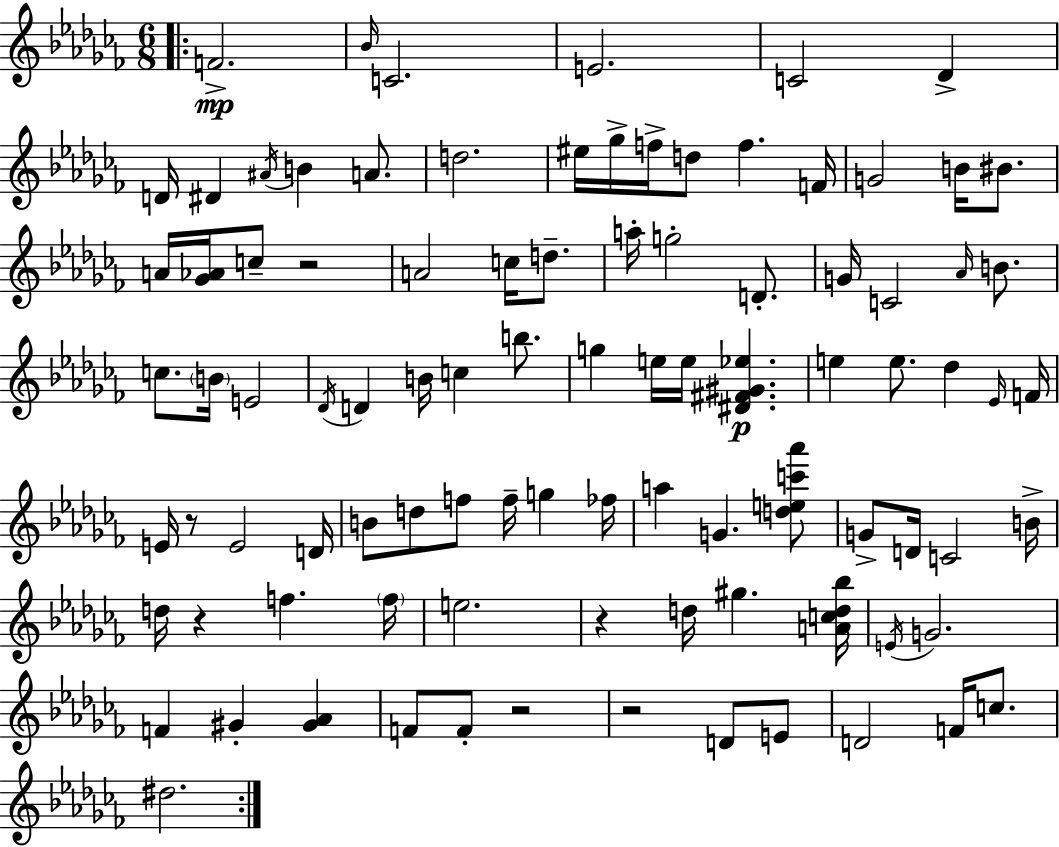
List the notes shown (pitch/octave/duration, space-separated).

F4/h. {Bb4/s} C4/h. E4/h. C4/h Db4/q D4/s D#4/q {A#4/s} B4/q A4/e. D5/h. E#5/s Gb5/s F5/s D5/e F5/q. F4/s G4/h B4/s B#4/e. A4/s [Gb4,Ab4]/s C5/e R/h A4/h C5/s D5/e. A5/s G5/h D4/e. G4/s C4/h {Ab4/s} B4/e. C5/e. B4/s E4/h {Db4/s} D4/q B4/s C5/q B5/e. G5/q E5/s E5/s [D#4,F#4,G#4,Eb5]/q. E5/q E5/e. Db5/q {Eb4/s} F4/s E4/s R/e E4/h D4/s B4/e D5/e F5/e F5/s G5/q Fb5/s A5/q G4/q. [D5,E5,C6,Ab6]/e G4/e D4/s C4/h B4/s D5/s R/q F5/q. F5/s E5/h. R/q D5/s G#5/q. [A4,C5,D5,Bb5]/s {E4/s} G4/h. F4/q G#4/q [G#4,Ab4]/q F4/e F4/e R/h R/h D4/e E4/e D4/h F4/s C5/e. D#5/h.